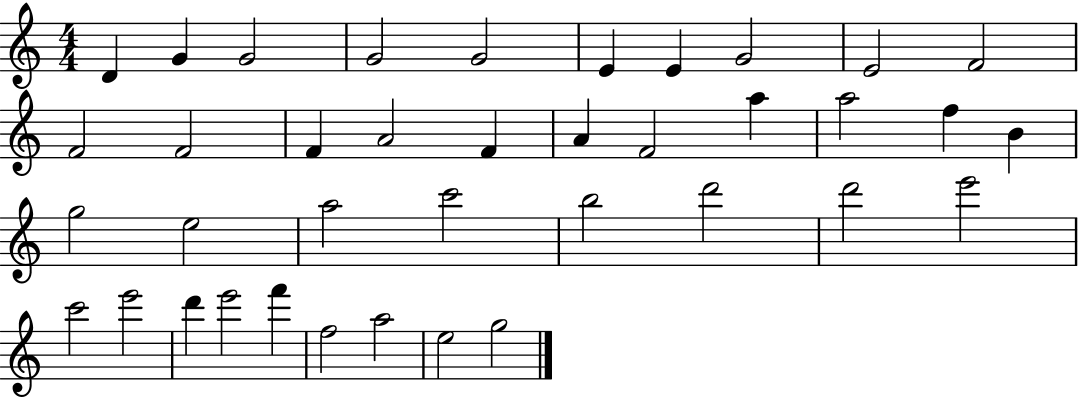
X:1
T:
M:4/4
L:1/8
K:C
D2 G2 G4 | G4 G4 | E2 E2 G4 | E4 F4 |
F4 F4 | F2 A4 F2 | A2 F4 a2 | a4 f2 B2 |
g4 e4 | a4 c'4 | b4 d'4 | d'4 e'4 |
c'4 e'4 | d'2 e'4 f'2 | f4 a4 | e4 g4 |]